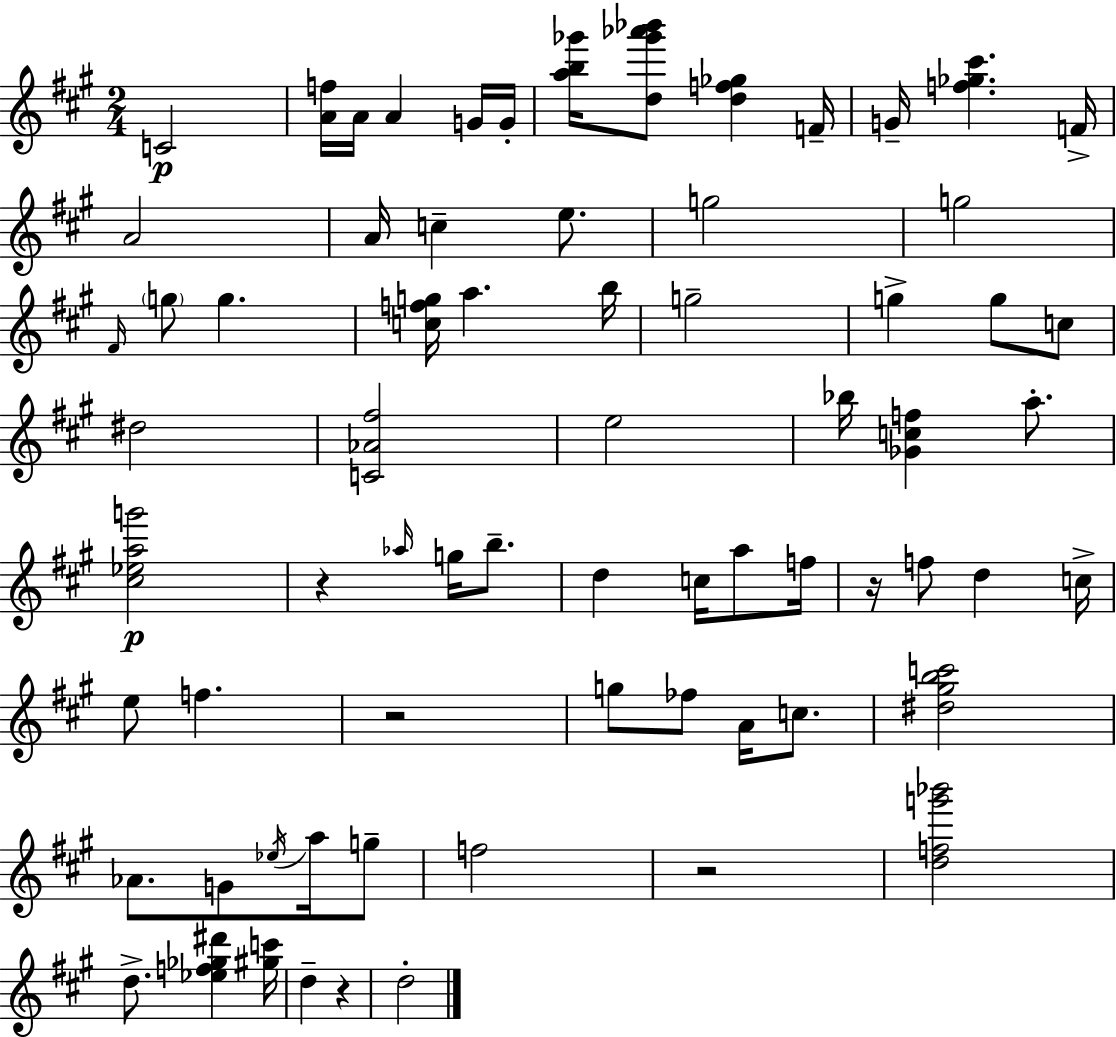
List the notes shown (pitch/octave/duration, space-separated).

C4/h [A4,F5]/s A4/s A4/q G4/s G4/s [A5,B5,Gb6]/s [D5,Gb6,Ab6,Bb6]/e [D5,F5,Gb5]/q F4/s G4/s [F5,Gb5,C#6]/q. F4/s A4/h A4/s C5/q E5/e. G5/h G5/h {F#4/s} G5/e G5/q. [C5,F5,G5]/s A5/q. B5/s G5/h G5/q G5/e C5/e D#5/h [C4,Ab4,F#5]/h E5/h Bb5/s [Gb4,C5,F5]/q A5/e. [C#5,Eb5,A5,G6]/h R/q {Ab5/s} G5/s B5/e. D5/q C5/s A5/e F5/s R/s F5/e D5/q C5/s E5/e F5/q. R/h G5/e Fb5/e A4/s C5/e. [D#5,G#5,B5,C6]/h Ab4/e. G4/e {Eb5/s} A5/s G5/e F5/h R/h [D5,F5,G6,Bb6]/h D5/e. [Eb5,F5,Gb5,D#6]/q [G#5,C6]/s D5/q R/q D5/h